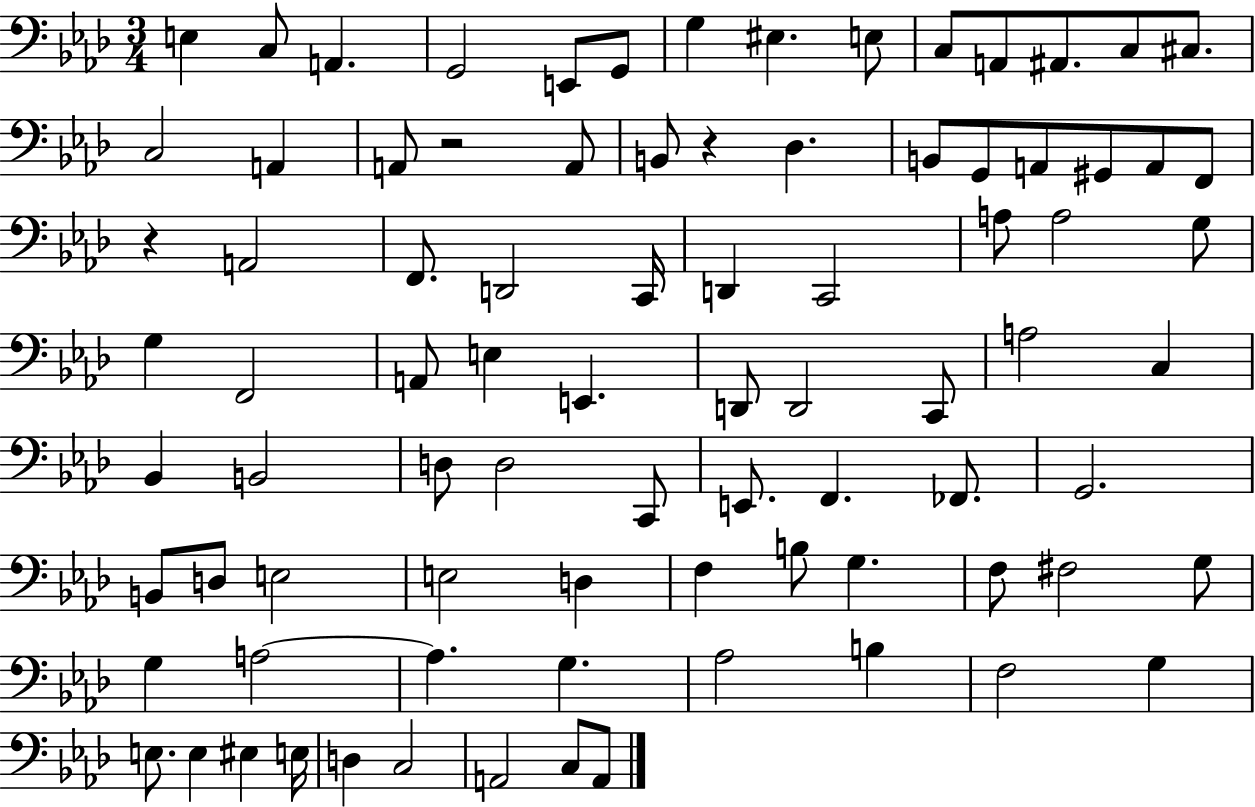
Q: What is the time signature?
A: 3/4